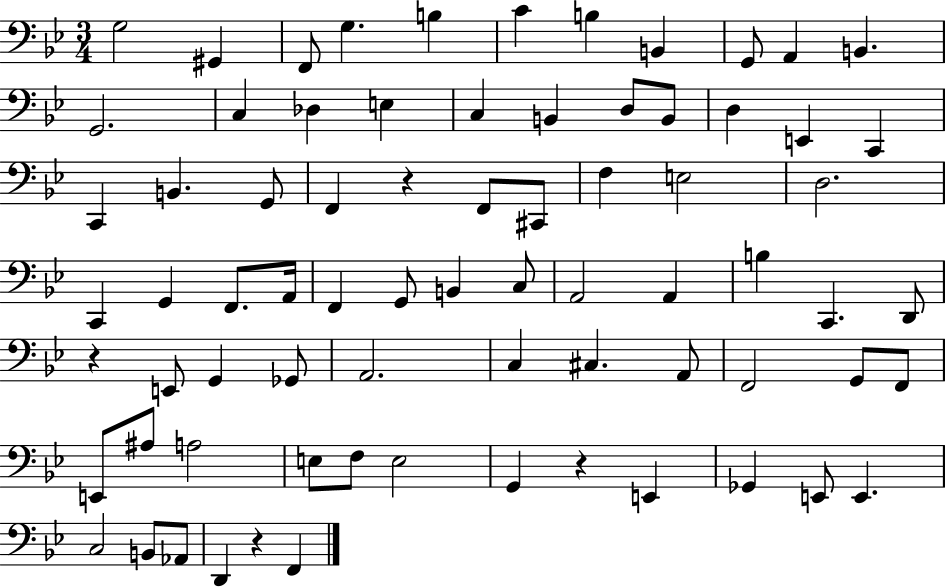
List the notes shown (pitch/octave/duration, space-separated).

G3/h G#2/q F2/e G3/q. B3/q C4/q B3/q B2/q G2/e A2/q B2/q. G2/h. C3/q Db3/q E3/q C3/q B2/q D3/e B2/e D3/q E2/q C2/q C2/q B2/q. G2/e F2/q R/q F2/e C#2/e F3/q E3/h D3/h. C2/q G2/q F2/e. A2/s F2/q G2/e B2/q C3/e A2/h A2/q B3/q C2/q. D2/e R/q E2/e G2/q Gb2/e A2/h. C3/q C#3/q. A2/e F2/h G2/e F2/e E2/e A#3/e A3/h E3/e F3/e E3/h G2/q R/q E2/q Gb2/q E2/e E2/q. C3/h B2/e Ab2/e D2/q R/q F2/q